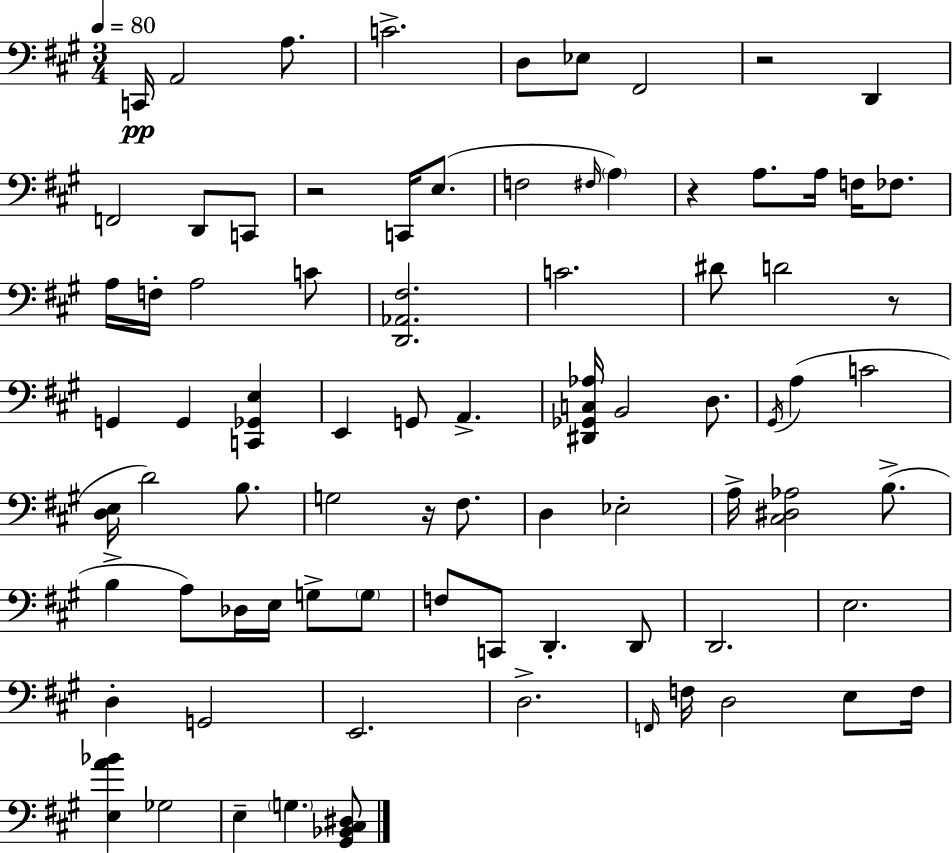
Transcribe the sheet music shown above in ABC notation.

X:1
T:
M:3/4
L:1/8
Q:1/4=80
K:A clef=bass
!pp!=C,,/2 A,,4 A,3/2 | !accent!=C6 | D, _E, F,,4 | z4 D,,2 |
=F,,4 D,, =C,, | z4 =C,,/2 (E,3/2 | =F,4 {^F,/2} A,2) | z2 A,3/2 A,/2 =F,/2 _F,3/2 |
A,/2 .=F,/2 A,4 =C | [D,,_A,,F,]6 | =C6 | ^D =D4 z |
=G,,2 =G,,2 [=C,,_G,,E,]2 | E,,2 =G,, !accent!A,,3 | [^D,,_G,,=C,_A,]/2 B,,4 =D,3/2 | {/G,,/2} (A,2 =C4 |
[D,E,]/2 D4) B,3/2 | =G,4 z/2 F,3/2 | D,2 ._E,4 | !accent!A,/2 [C,^D,_A,]4 (!accent!B,3/2 |
!accent!B,2 A,) _D,/2 E,/2 !accent!=G, =G, | =F, =C,, .D,,3 D,, | D,,6 | E,6 |
.D,2 =G,,4 | E,,6 | !accent!D,6 | {=F,,/2} =F,/2 D,4 E, =F,/2 |
[E,A_B]2 _G,4 | !tenuto!E,2 =G,3 [^G,,_B,,C,^D,] |]